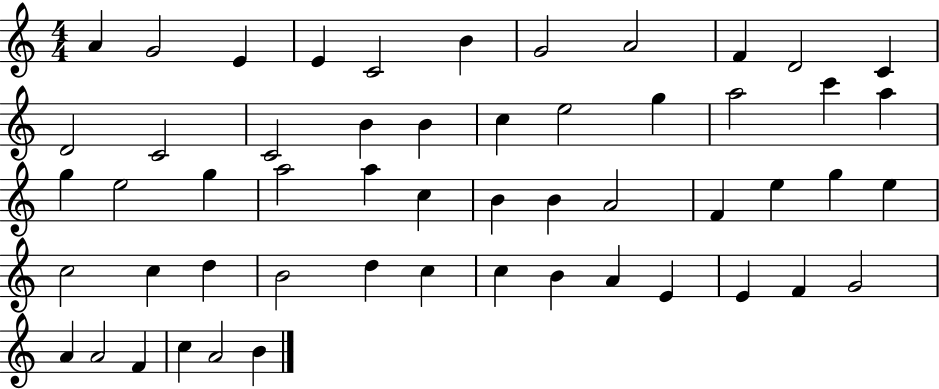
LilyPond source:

{
  \clef treble
  \numericTimeSignature
  \time 4/4
  \key c \major
  a'4 g'2 e'4 | e'4 c'2 b'4 | g'2 a'2 | f'4 d'2 c'4 | \break d'2 c'2 | c'2 b'4 b'4 | c''4 e''2 g''4 | a''2 c'''4 a''4 | \break g''4 e''2 g''4 | a''2 a''4 c''4 | b'4 b'4 a'2 | f'4 e''4 g''4 e''4 | \break c''2 c''4 d''4 | b'2 d''4 c''4 | c''4 b'4 a'4 e'4 | e'4 f'4 g'2 | \break a'4 a'2 f'4 | c''4 a'2 b'4 | \bar "|."
}